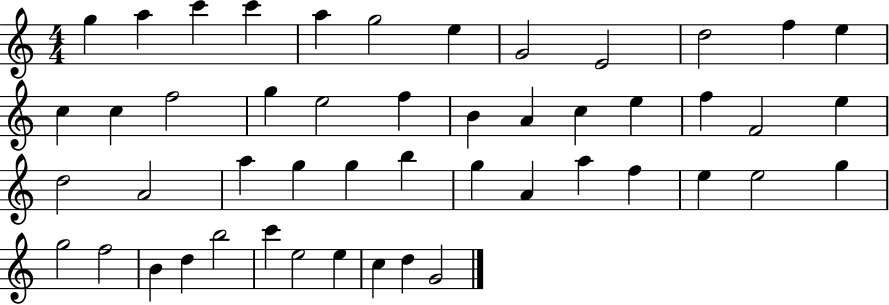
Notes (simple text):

G5/q A5/q C6/q C6/q A5/q G5/h E5/q G4/h E4/h D5/h F5/q E5/q C5/q C5/q F5/h G5/q E5/h F5/q B4/q A4/q C5/q E5/q F5/q F4/h E5/q D5/h A4/h A5/q G5/q G5/q B5/q G5/q A4/q A5/q F5/q E5/q E5/h G5/q G5/h F5/h B4/q D5/q B5/h C6/q E5/h E5/q C5/q D5/q G4/h